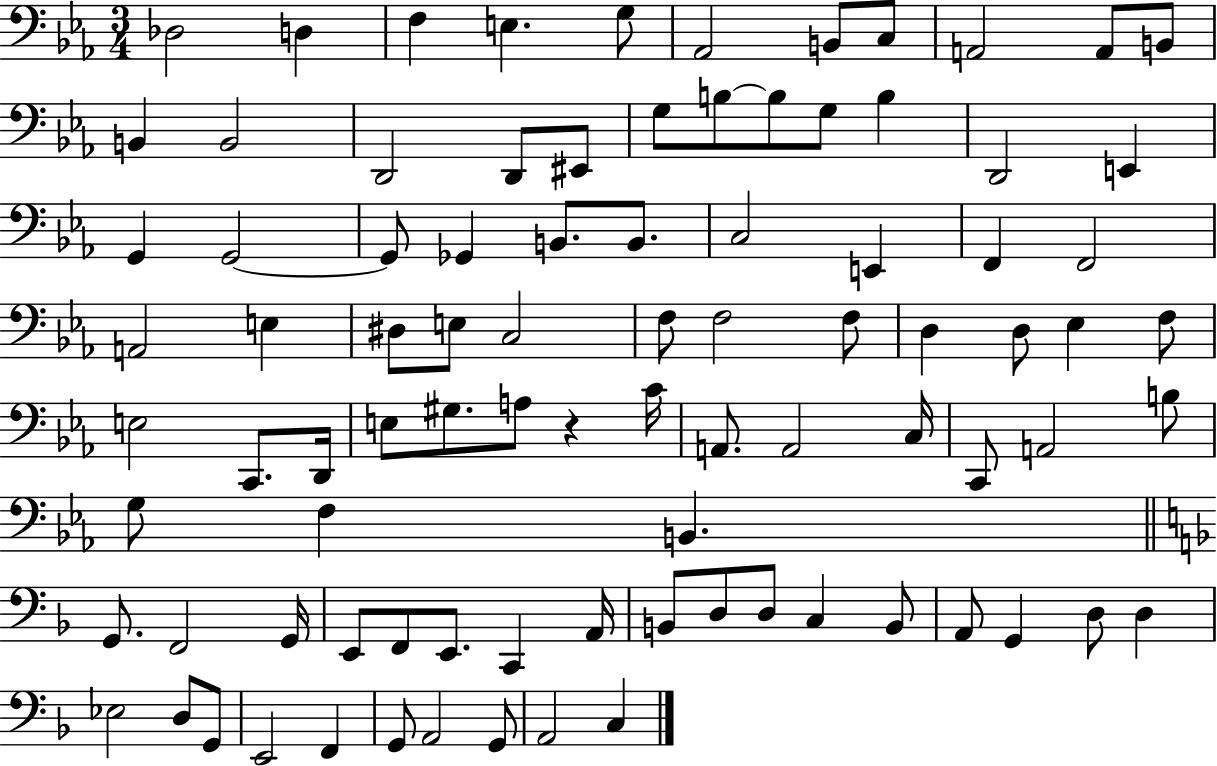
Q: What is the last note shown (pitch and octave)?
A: C3